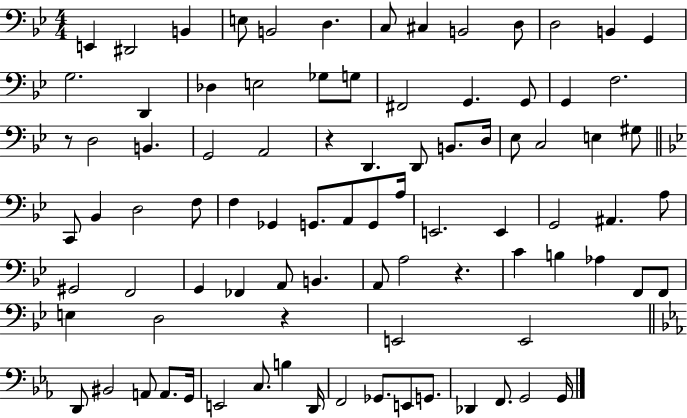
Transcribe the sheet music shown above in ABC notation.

X:1
T:
M:4/4
L:1/8
K:Bb clef=bass
=E,,2 ^D,,4 =B,,2 | =E, =B,,4 D,3 | C, ^C,2 =B,,4 D, | D,4 =B,,2 G,,2 |
G,6 D,,2 | _D,2 =E,4 _G, =G, | ^F,,4 G,,3 G,, | G,,2 F,6 |
z D,4 =B,,3 | G,,4 A,,4 | z2 D,,3 D,, =B,,3/2 D,/2 | E, C,4 =E,2 ^G, ||
K:Bb clef=bass
C,, B,,2 D,4 F, | F,2 _G,,2 =G,,3/2 A,, =G,, A,/2 | =E,,6 =E,,2 | G,,4 ^A,,3 =A, |
^G,,4 F,,4 | G,,2 _F,,2 A,, =B,,3 | A,, A,4 z3 | C2 =B,2 _A,2 F,, F,, |
=E,2 D,4 z2 | =E,,4 =E,,4 ||
K:Eb clef=bass
D,, ^B,,4 =A,, =A,,3/2 G,,/2 | =E,,4 C,3/2 =B,2 D,,/2 | F,,4 _G,,3/2 =E,, =G,,3/2 | _D,,2 F,,3/2 G,,4 G,,/2 |]